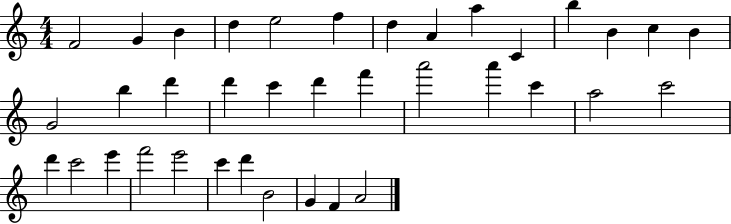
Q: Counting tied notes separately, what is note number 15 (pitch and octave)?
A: G4